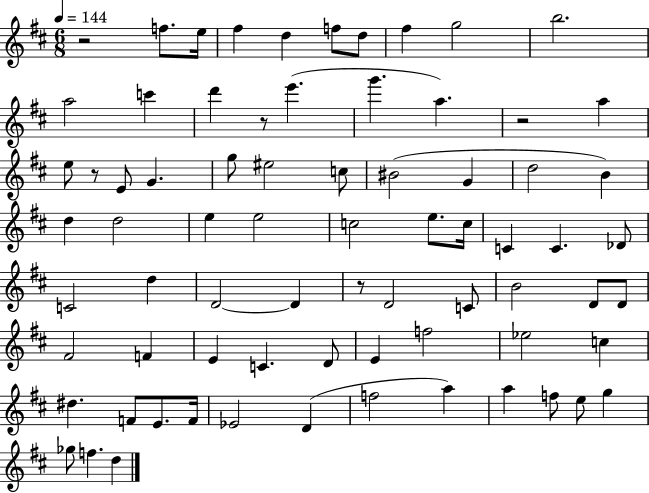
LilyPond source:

{
  \clef treble
  \numericTimeSignature
  \time 6/8
  \key d \major
  \tempo 4 = 144
  r2 f''8. e''16 | fis''4 d''4 f''8 d''8 | fis''4 g''2 | b''2. | \break a''2 c'''4 | d'''4 r8 e'''4.( | g'''4. a''4.) | r2 a''4 | \break e''8 r8 e'8 g'4. | g''8 eis''2 c''8 | bis'2( g'4 | d''2 b'4) | \break d''4 d''2 | e''4 e''2 | c''2 e''8. c''16 | c'4 c'4. des'8 | \break c'2 d''4 | d'2~ d'4 | r8 d'2 c'8 | b'2 d'8 d'8 | \break fis'2 f'4 | e'4 c'4. d'8 | e'4 f''2 | ees''2 c''4 | \break dis''4. f'8 e'8. f'16 | ees'2 d'4( | f''2 a''4) | a''4 f''8 e''8 g''4 | \break ges''8 f''4. d''4 | \bar "|."
}